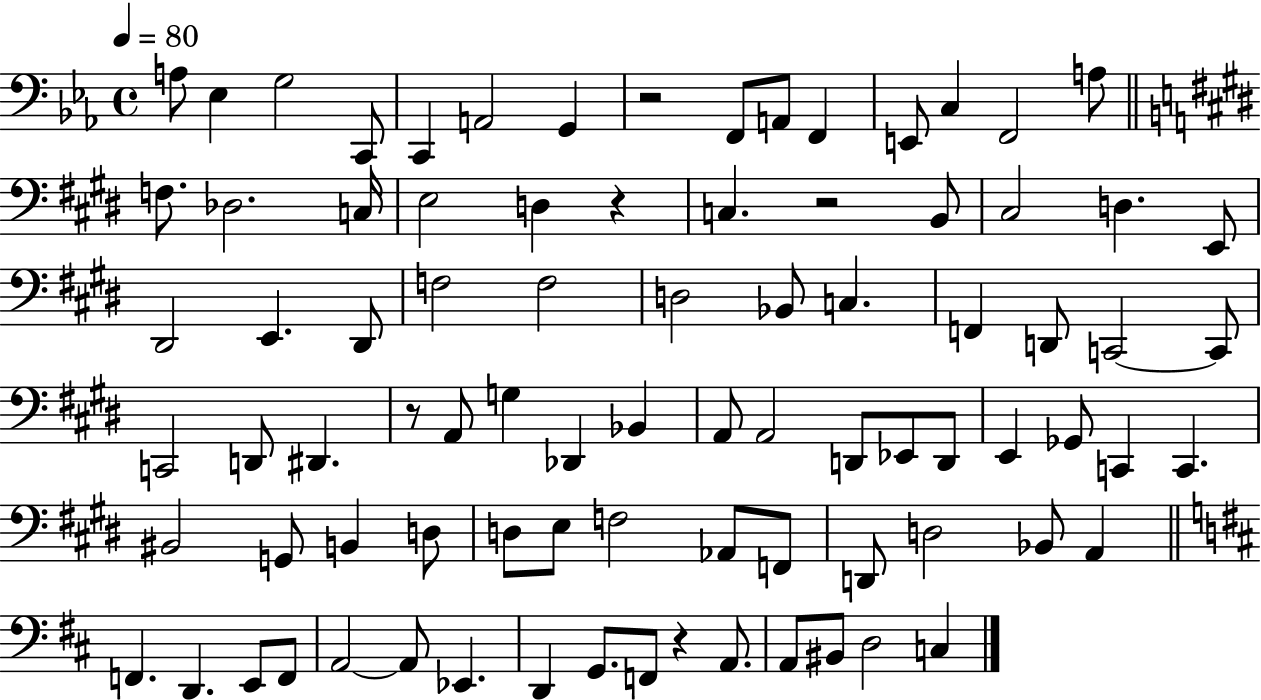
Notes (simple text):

A3/e Eb3/q G3/h C2/e C2/q A2/h G2/q R/h F2/e A2/e F2/q E2/e C3/q F2/h A3/e F3/e. Db3/h. C3/s E3/h D3/q R/q C3/q. R/h B2/e C#3/h D3/q. E2/e D#2/h E2/q. D#2/e F3/h F3/h D3/h Bb2/e C3/q. F2/q D2/e C2/h C2/e C2/h D2/e D#2/q. R/e A2/e G3/q Db2/q Bb2/q A2/e A2/h D2/e Eb2/e D2/e E2/q Gb2/e C2/q C2/q. B#2/h G2/e B2/q D3/e D3/e E3/e F3/h Ab2/e F2/e D2/e D3/h Bb2/e A2/q F2/q. D2/q. E2/e F2/e A2/h A2/e Eb2/q. D2/q G2/e. F2/e R/q A2/e. A2/e B#2/e D3/h C3/q